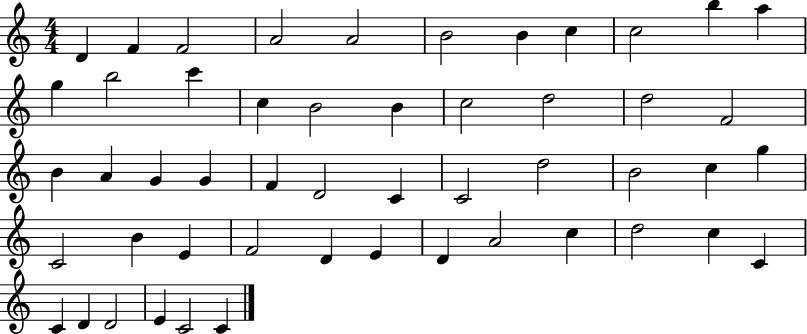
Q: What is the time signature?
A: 4/4